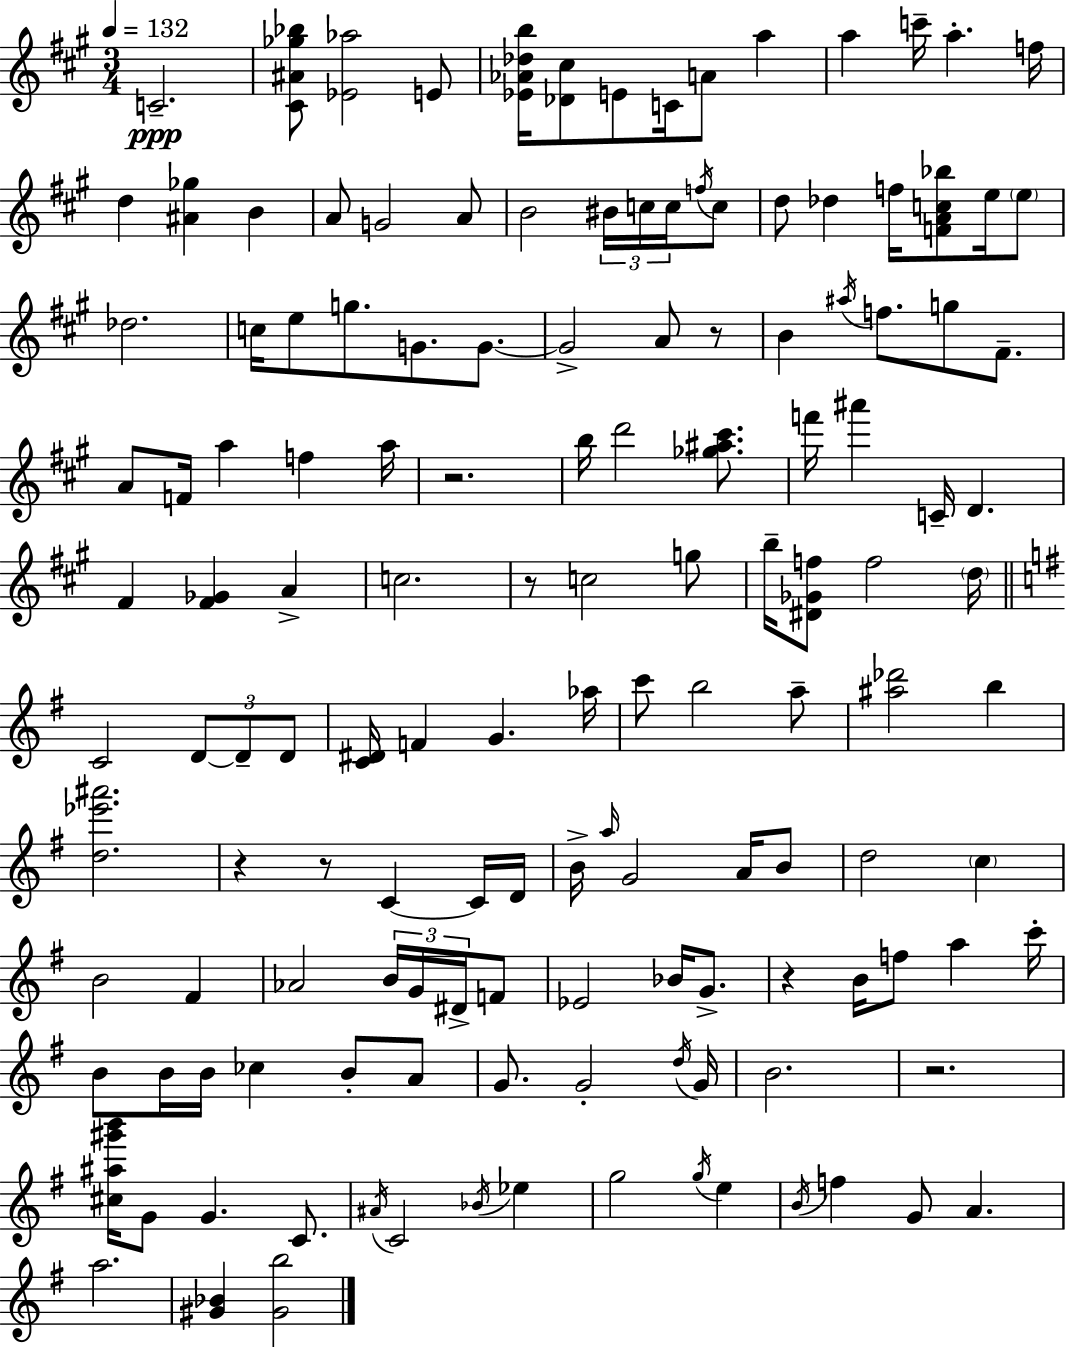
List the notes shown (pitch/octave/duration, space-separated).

C4/h. [C#4,A#4,Gb5,Bb5]/e [Eb4,Ab5]/h E4/e [Eb4,Ab4,Db5,B5]/s [Db4,C#5]/e E4/e C4/s A4/e A5/q A5/q C6/s A5/q. F5/s D5/q [A#4,Gb5]/q B4/q A4/e G4/h A4/e B4/h 3(B#4/s C5/s C5/s) {F5/s} C5/e D5/e Db5/q F5/s [F4,A4,C5,Bb5]/e E5/s E5/e Db5/h. C5/s E5/e G5/e. G4/e. G4/e. G4/h A4/e R/e B4/q {A#5/s} F5/e. G5/e F#4/e. A4/e F4/s A5/q F5/q A5/s R/h. B5/s D6/h [Gb5,A#5,C#6]/e. F6/s A#6/q C4/s D4/q. F#4/q [F#4,Gb4]/q A4/q C5/h. R/e C5/h G5/e B5/s [D#4,Gb4,F5]/e F5/h D5/s C4/h 3(D4/e D4/e D4/e) [C4,D#4]/s F4/q G4/q. Ab5/s C6/e B5/h A5/e [A#5,Db6]/h B5/q [D5,Eb6,A#6]/h. R/q R/e C4/q C4/s D4/s B4/s {A5/s} G4/h A4/s B4/e D5/h C5/q B4/h F#4/q Ab4/h 3(B4/s G4/s D#4/s) F4/e Eb4/h Bb4/s G4/e. R/q B4/s F5/e A5/q C6/s B4/e B4/s B4/s Cb5/q B4/e A4/e G4/e. G4/h {D5/s} G4/s B4/h. R/h. [C#5,A#5,G#6,B6]/s G4/e G4/q. C4/e. {A#4/s} C4/h {Bb4/s} Eb5/q G5/h {G5/s} E5/q {B4/s} F5/q G4/e A4/q. A5/h. [G#4,Bb4]/q [G#4,B5]/h